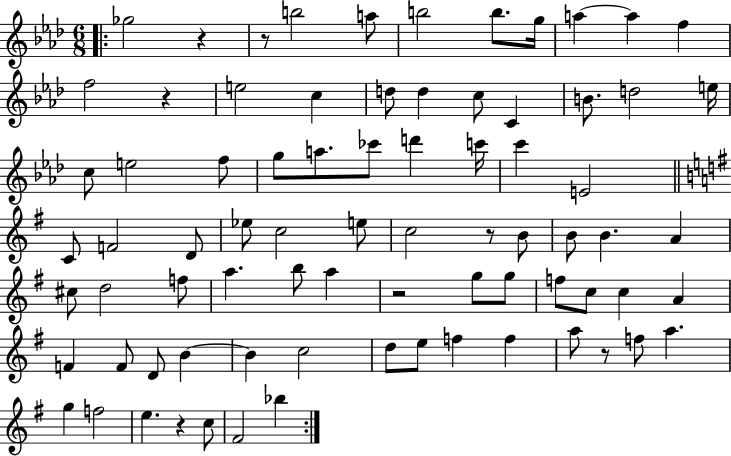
Gb5/h R/q R/e B5/h A5/e B5/h B5/e. G5/s A5/q A5/q F5/q F5/h R/q E5/h C5/q D5/e D5/q C5/e C4/q B4/e. D5/h E5/s C5/e E5/h F5/e G5/e A5/e. Cb6/e D6/q C6/s C6/q E4/h C4/e F4/h D4/e Eb5/e C5/h E5/e C5/h R/e B4/e B4/e B4/q. A4/q C#5/e D5/h F5/e A5/q. B5/e A5/q R/h G5/e G5/e F5/e C5/e C5/q A4/q F4/q F4/e D4/e B4/q B4/q C5/h D5/e E5/e F5/q F5/q A5/e R/e F5/e A5/q. G5/q F5/h E5/q. R/q C5/e F#4/h Bb5/q